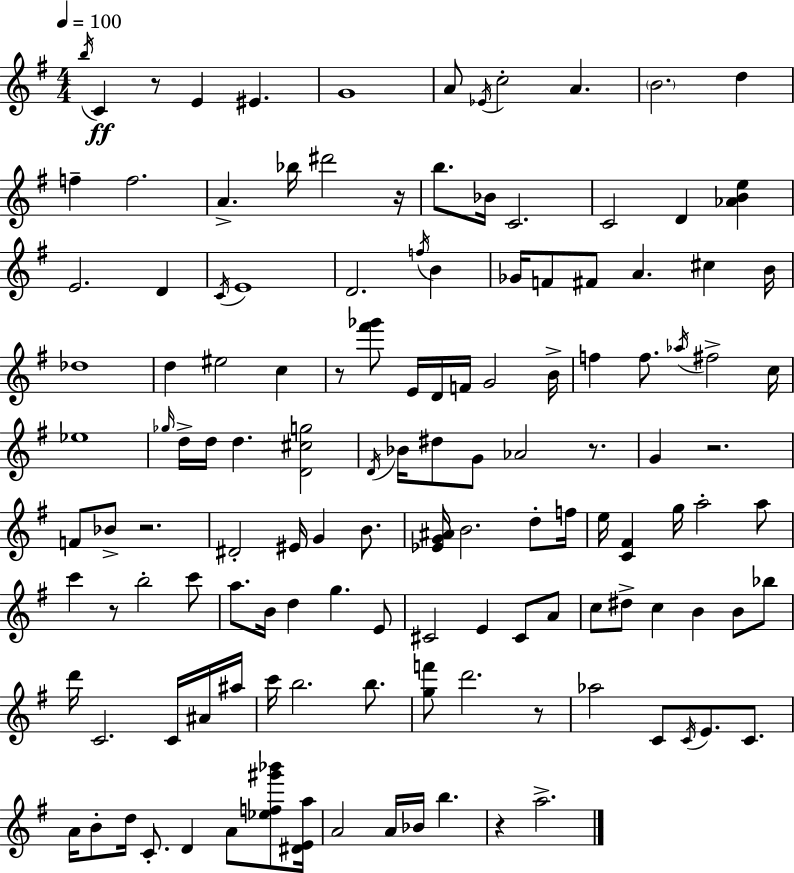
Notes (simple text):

{B5/s} C4/q R/e E4/q E#4/q. G4/w A4/e {Eb4/s} C5/h A4/q. B4/h. D5/q F5/q F5/h. A4/q. Bb5/s D#6/h R/s B5/e. Bb4/s C4/h. C4/h D4/q [Ab4,B4,E5]/q E4/h. D4/q {C4/s} E4/w D4/h. {F5/s} B4/q Gb4/s F4/e F#4/e A4/q. C#5/q B4/s Db5/w D5/q E#5/h C5/q R/e [F#6,Gb6]/e E4/s D4/s F4/s G4/h B4/s F5/q F5/e. {Ab5/s} F#5/h C5/s Eb5/w {Gb5/s} D5/s D5/s D5/q. [D4,C#5,G5]/h {D4/s} Bb4/s D#5/e G4/e Ab4/h R/e. G4/q R/h. F4/e Bb4/e R/h. D#4/h E#4/s G4/q B4/e. [Eb4,G4,A#4]/s B4/h. D5/e F5/s E5/s [C4,F#4]/q G5/s A5/h A5/e C6/q R/e B5/h C6/e A5/e. B4/s D5/q G5/q. E4/e C#4/h E4/q C#4/e A4/e C5/e D#5/e C5/q B4/q B4/e Bb5/e D6/s C4/h. C4/s A#4/s A#5/s C6/s B5/h. B5/e. [G5,F6]/e D6/h. R/e Ab5/h C4/e {C4/s} E4/e. C4/e. A4/s B4/e D5/s C4/e. D4/q A4/e [Eb5,F5,G#6,Bb6]/e [D#4,E4,A5]/s A4/h A4/s Bb4/s B5/q. R/q A5/h.